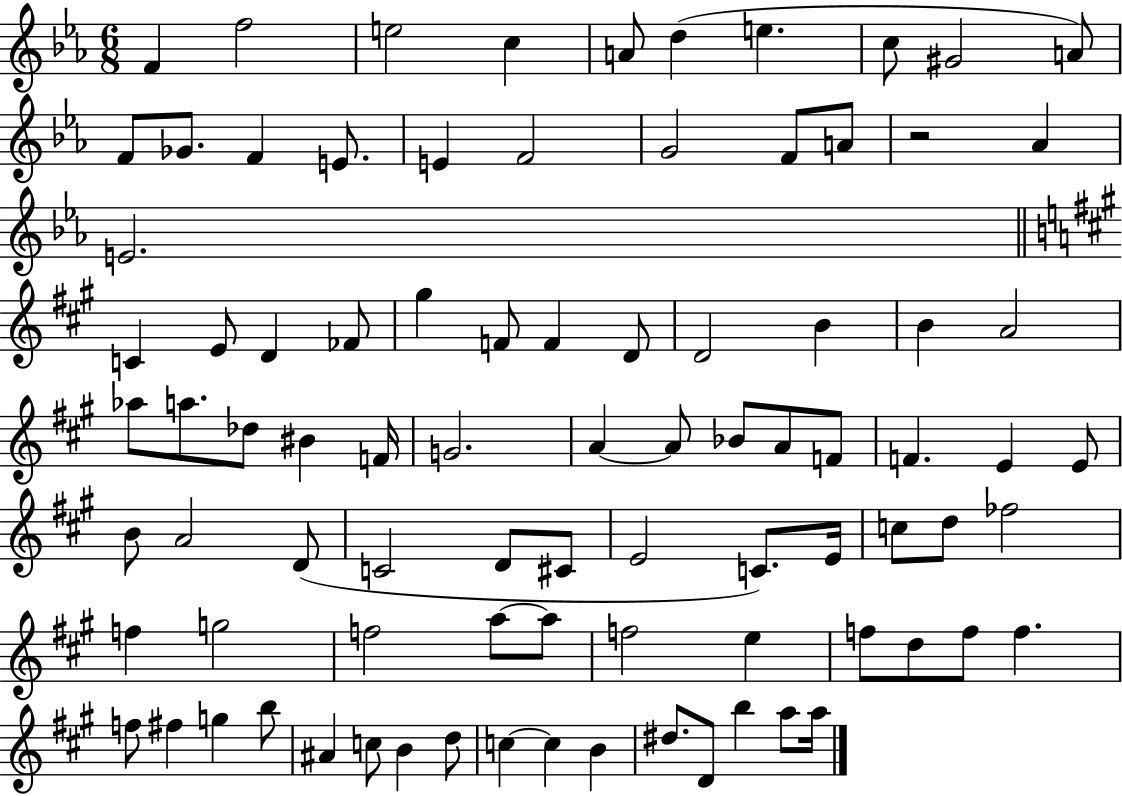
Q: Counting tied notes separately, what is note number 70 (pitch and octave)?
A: F5